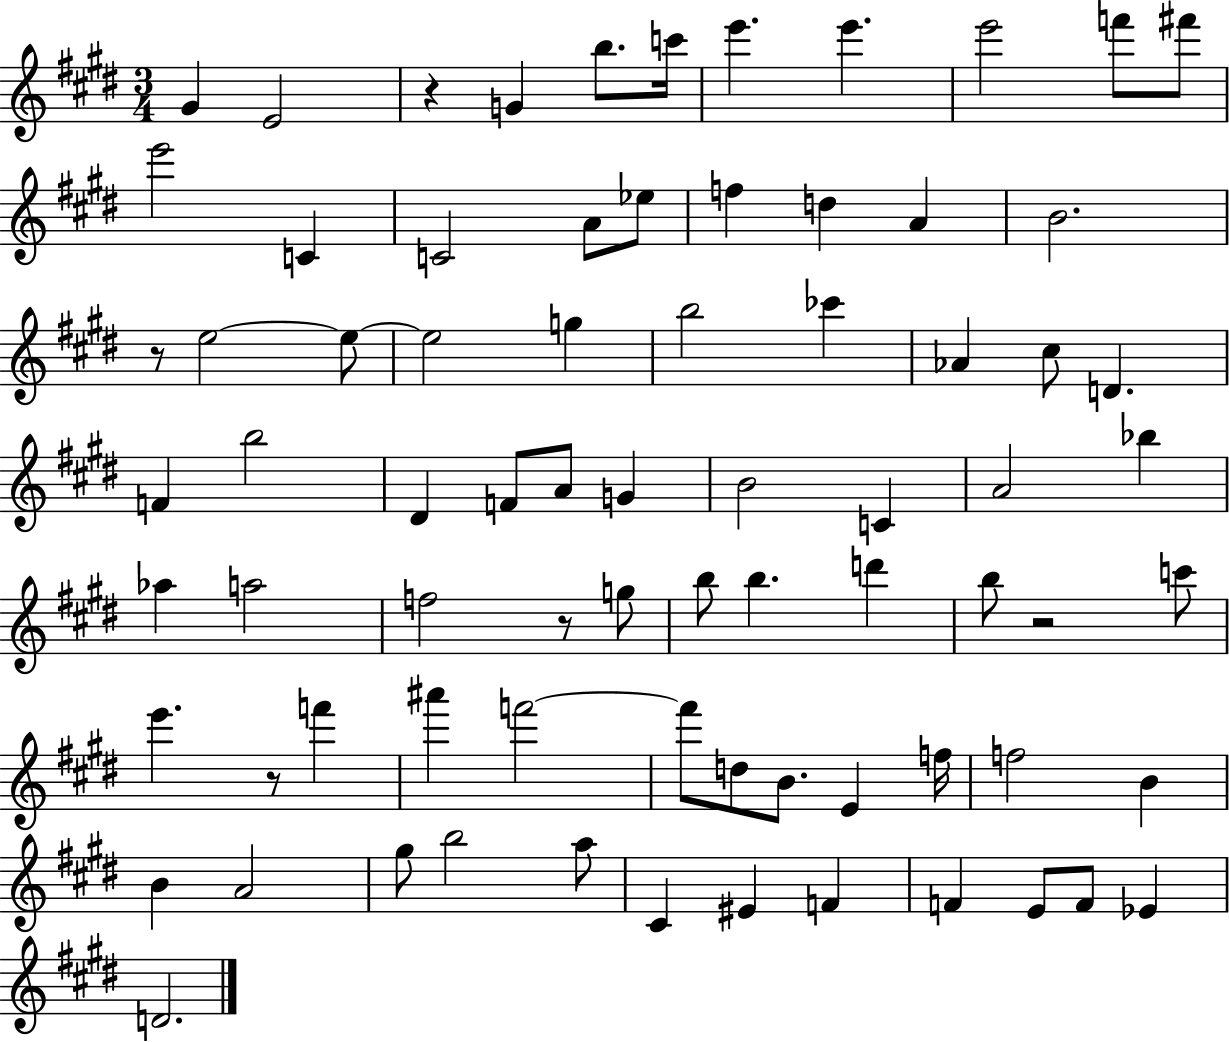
X:1
T:
M:3/4
L:1/8
K:E
G2 E4 | z2 =G2 b3/2 =c'/2 | e'3 e'3 | e'4 =f' ^f' |
e'4 =C2 | =C4 A _e | =f2 =d2 A2 | B6 |
z e4- e- | e4 =g2 | b4 _c'2 | _A2 c =D3 |
=F2 b4 | D2 =F A =G2 | B4 =C2 | A4 _b2 |
_a2 =a4 | =f4 z =g | b b3 =d'2 | b z4 =c' |
e'3 z =f'2 | ^a'2 =f'4- | =f' =d B3/2 E2 =f/2 | =f4 B2 |
B2 A4 | g b4 a | C2 ^E2 =F2 | =F2 E =F _E2 |
=D6 |]